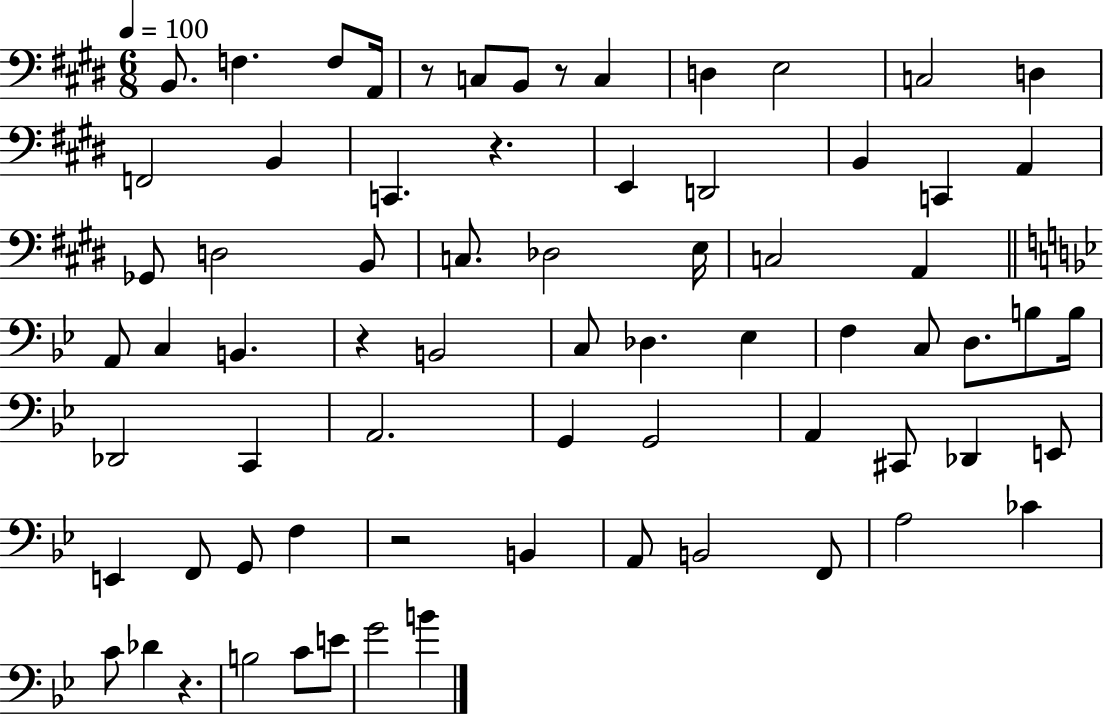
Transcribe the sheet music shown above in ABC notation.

X:1
T:
M:6/8
L:1/8
Q:1/4=100
K:E clef=bass
B,,3/2 =F,3 =F, A,,/2 | z =C, B,, z =C,2 | =D,2 E,4 | =C,4 =D,2 |
=F,,4 B,,2 | =C,,3 z3 | E,,2 =D,,4 | B,,2 =C,,2 A,,2 |
_G,, =D,4 B,, | =C,3/2 _D,4 E,/2 | =C,4 A,,2 ||
K:Gm clef=bass
A,, C,2 =B,,3 | z2 =B,,4 | C, _D,3 E,2 | F,2 C, D,3/2 =B, =B,/2 |
_D,,4 C,,2 | A,,6 | G,,2 G,,4 | A,,2 ^C,, _D,,2 =E,, |
=E,,2 F,, G,, F,2 | z4 =B,,2 | A,, =B,,4 F,, | A,4 _C2 |
C _D2 z3 | =B,4 C =E | G4 =B2 |]